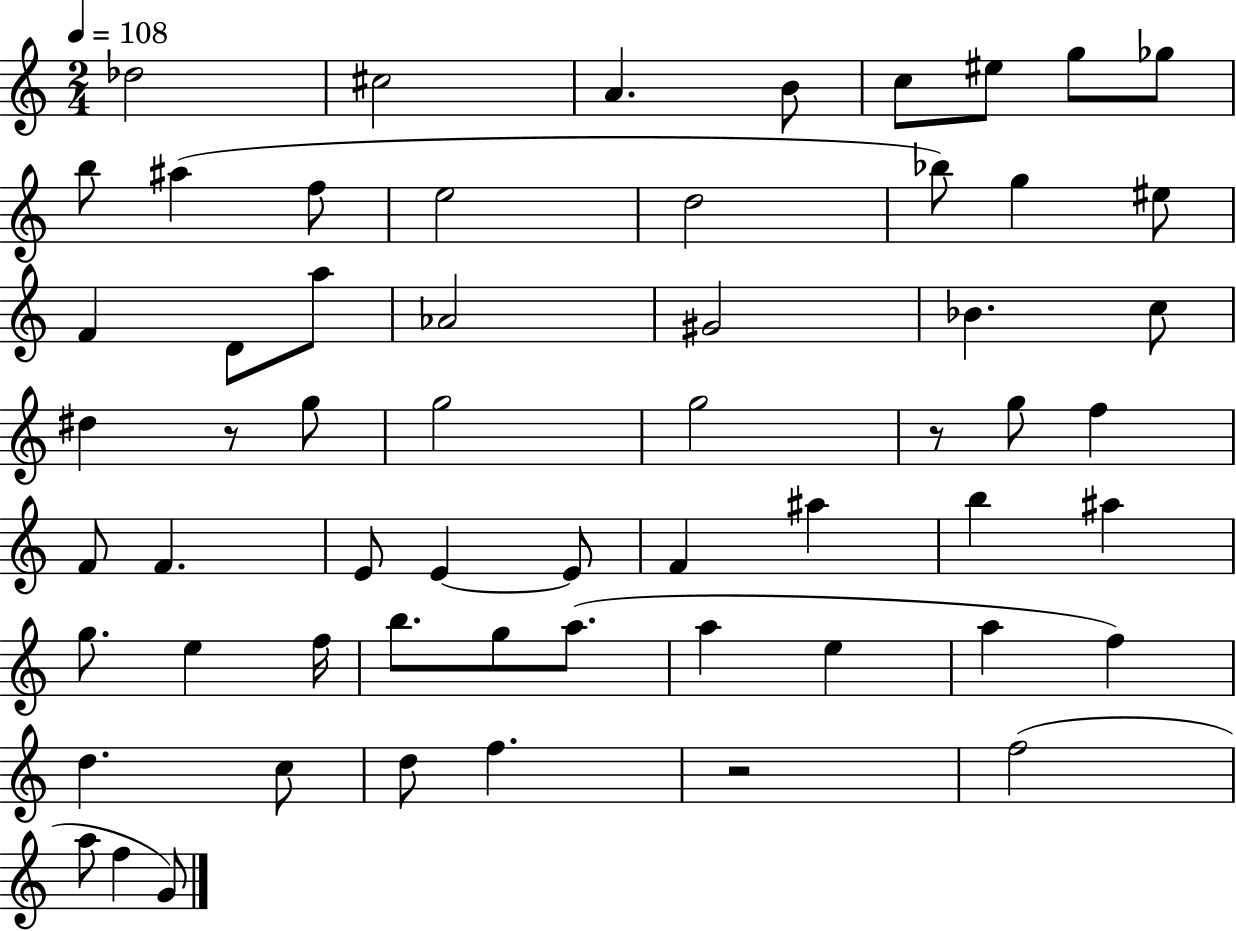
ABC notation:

X:1
T:
M:2/4
L:1/8
Q:1/4=108
K:C
_d4 | ^c4 | A3 B | c ^e g _g |
b (^a2 f | e4 | d4 | _b) g2 ^e |
F2 D a | _A4 | ^G4 | _B3 c |
^d2 z g | g4 | g4 | z g f2 |
F F3 | E E2- E | F2 ^a2 | b2 ^a2 |
g3/2 e2 f/2 | b3/2 g (a3/2 | a2 e2 | a2 f2) |
d3 c | d f3 | z4 | (f4 |
a f2 G) |]